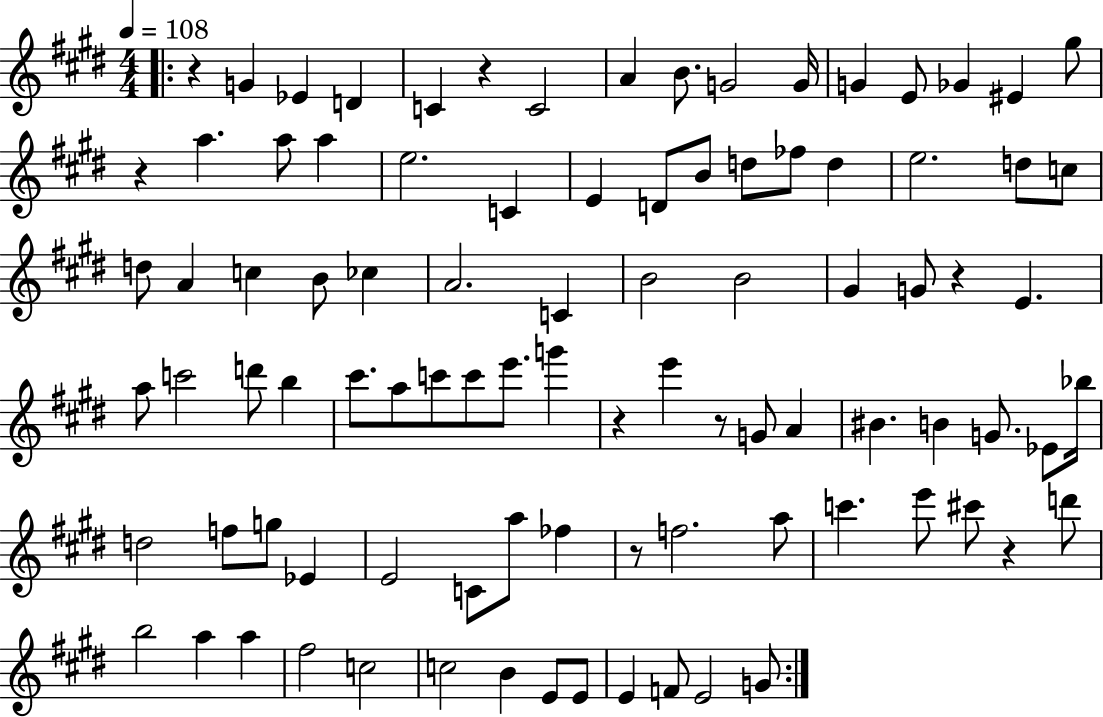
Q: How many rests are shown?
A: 8